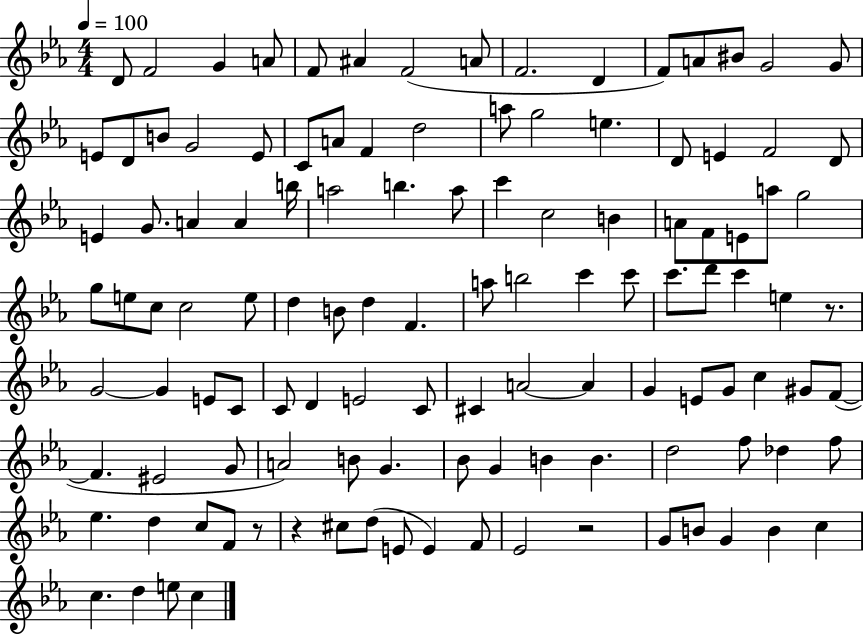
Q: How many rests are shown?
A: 4